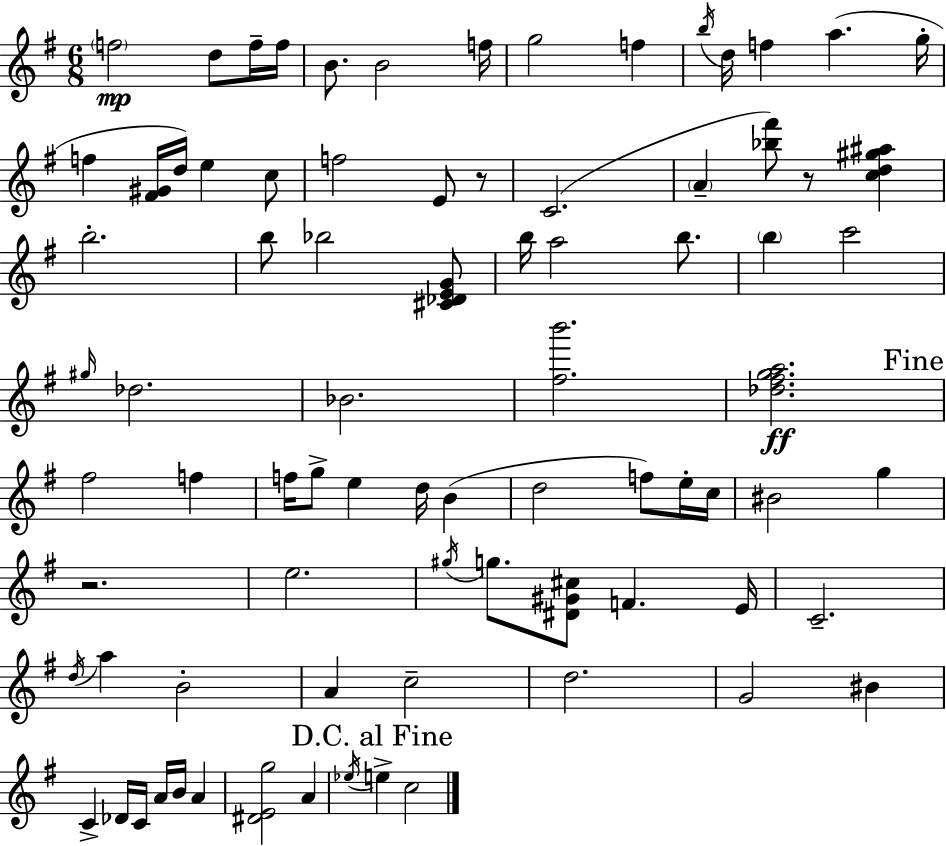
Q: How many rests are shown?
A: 3